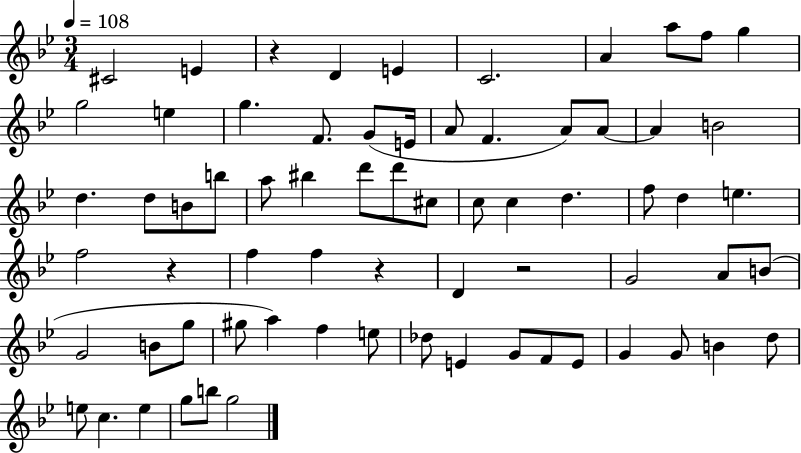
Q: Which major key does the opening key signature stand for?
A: Bb major